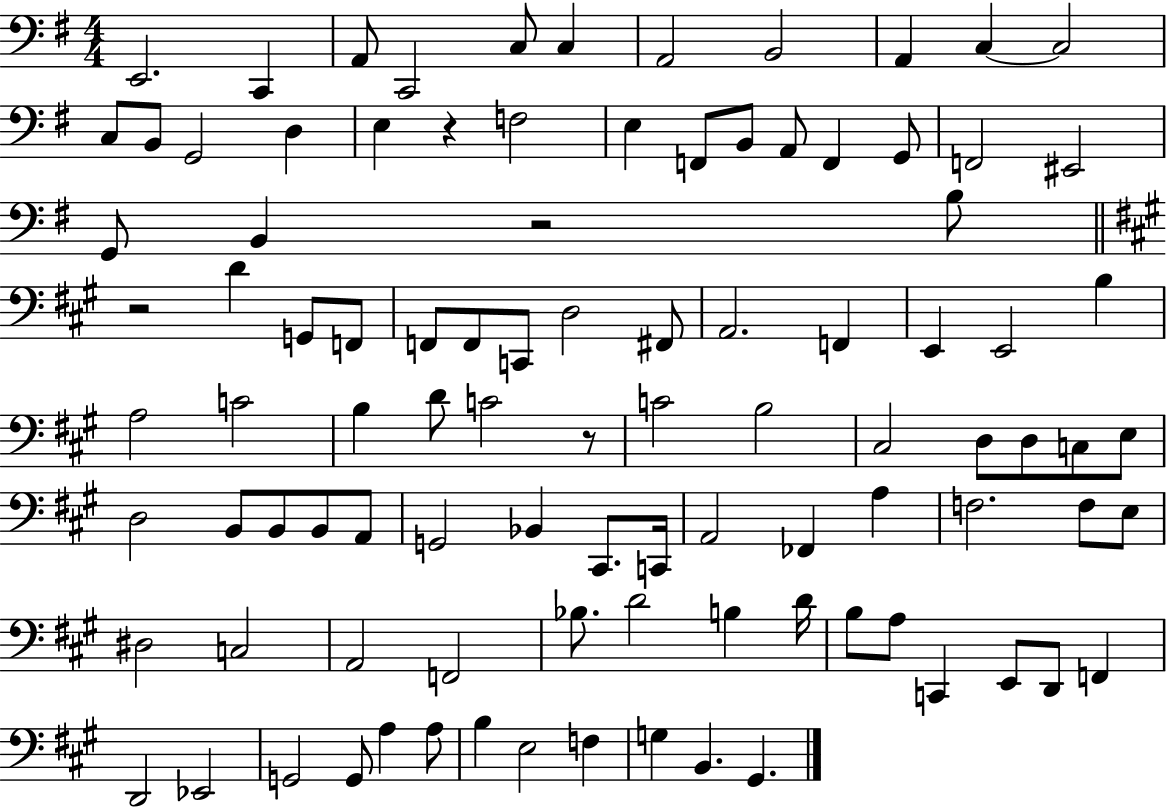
{
  \clef bass
  \numericTimeSignature
  \time 4/4
  \key g \major
  e,2. c,4 | a,8 c,2 c8 c4 | a,2 b,2 | a,4 c4~ c2 | \break c8 b,8 g,2 d4 | e4 r4 f2 | e4 f,8 b,8 a,8 f,4 g,8 | f,2 eis,2 | \break g,8 b,4 r2 b8 | \bar "||" \break \key a \major r2 d'4 g,8 f,8 | f,8 f,8 c,8 d2 fis,8 | a,2. f,4 | e,4 e,2 b4 | \break a2 c'2 | b4 d'8 c'2 r8 | c'2 b2 | cis2 d8 d8 c8 e8 | \break d2 b,8 b,8 b,8 a,8 | g,2 bes,4 cis,8. c,16 | a,2 fes,4 a4 | f2. f8 e8 | \break dis2 c2 | a,2 f,2 | bes8. d'2 b4 d'16 | b8 a8 c,4 e,8 d,8 f,4 | \break d,2 ees,2 | g,2 g,8 a4 a8 | b4 e2 f4 | g4 b,4. gis,4. | \break \bar "|."
}